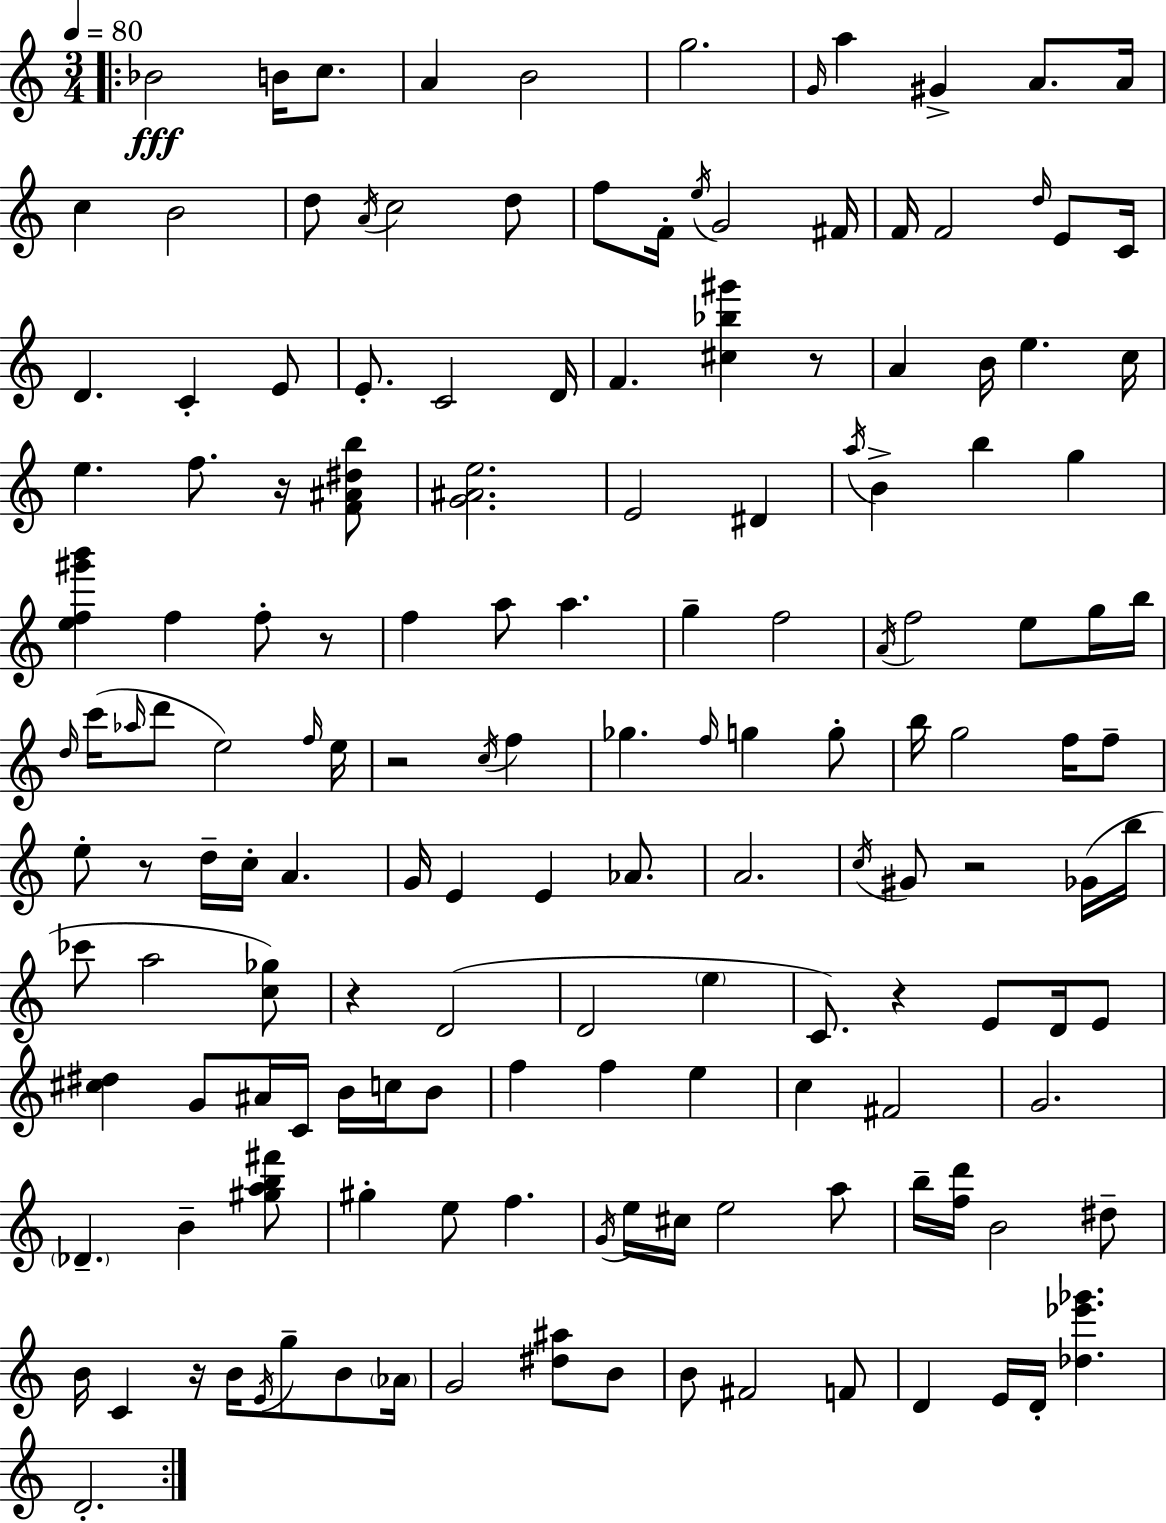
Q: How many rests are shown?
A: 9